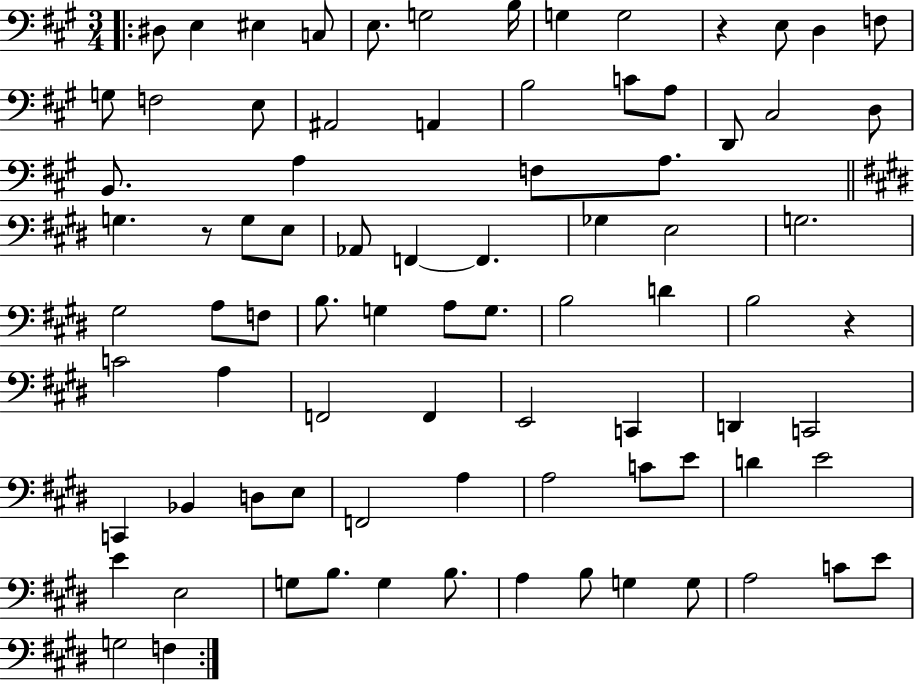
{
  \clef bass
  \numericTimeSignature
  \time 3/4
  \key a \major
  \repeat volta 2 { \bar ".|:" dis8 e4 eis4 c8 | e8. g2 b16 | g4 g2 | r4 e8 d4 f8 | \break g8 f2 e8 | ais,2 a,4 | b2 c'8 a8 | d,8 cis2 d8 | \break b,8. a4 f8 a8. | \bar "||" \break \key e \major g4. r8 g8 e8 | aes,8 f,4~ f,4. | ges4 e2 | g2. | \break gis2 a8 f8 | b8. g4 a8 g8. | b2 d'4 | b2 r4 | \break c'2 a4 | f,2 f,4 | e,2 c,4 | d,4 c,2 | \break c,4 bes,4 d8 e8 | f,2 a4 | a2 c'8 e'8 | d'4 e'2 | \break e'4 e2 | g8 b8. g4 b8. | a4 b8 g4 g8 | a2 c'8 e'8 | \break g2 f4 | }
}